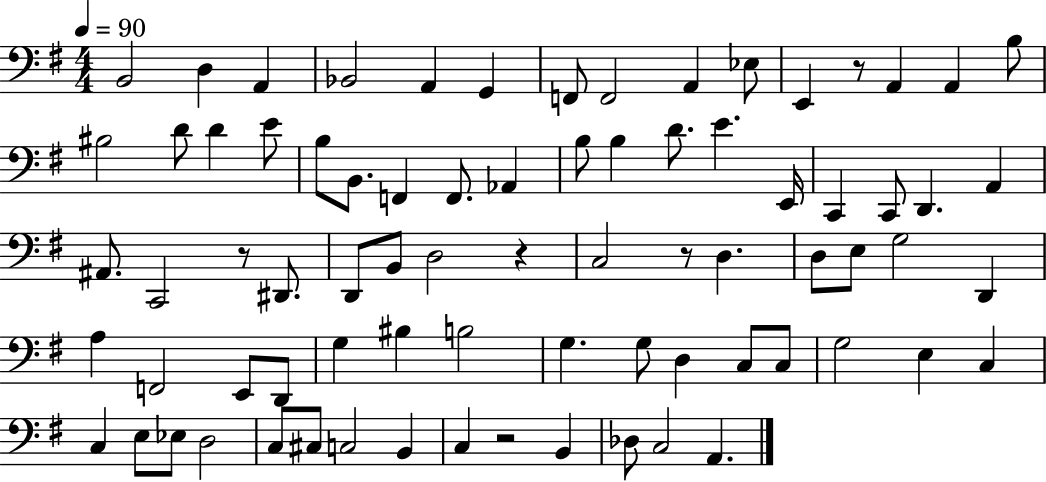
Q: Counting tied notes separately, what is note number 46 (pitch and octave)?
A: F2